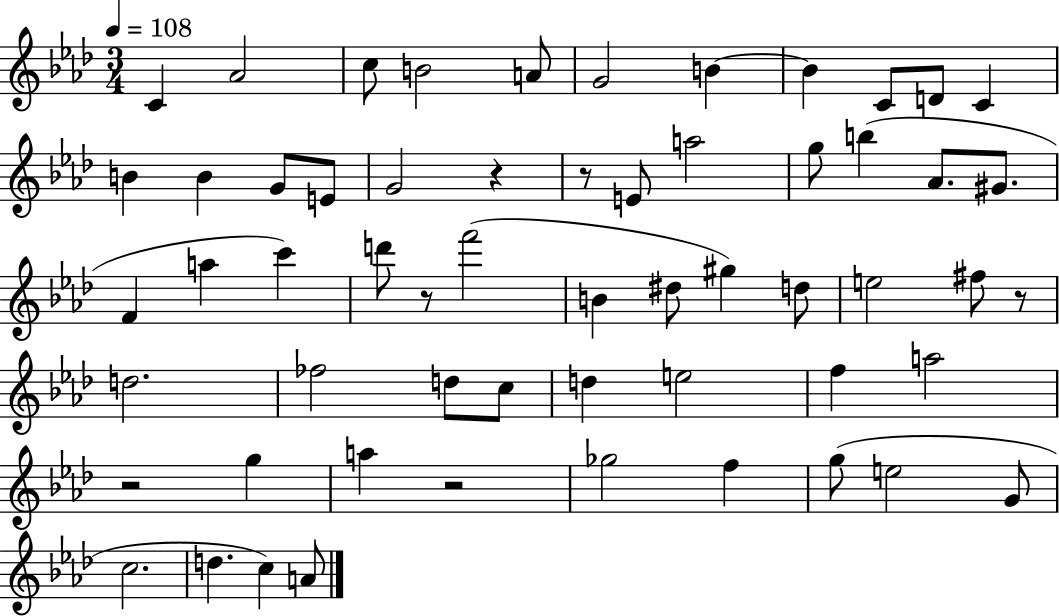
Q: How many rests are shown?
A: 6